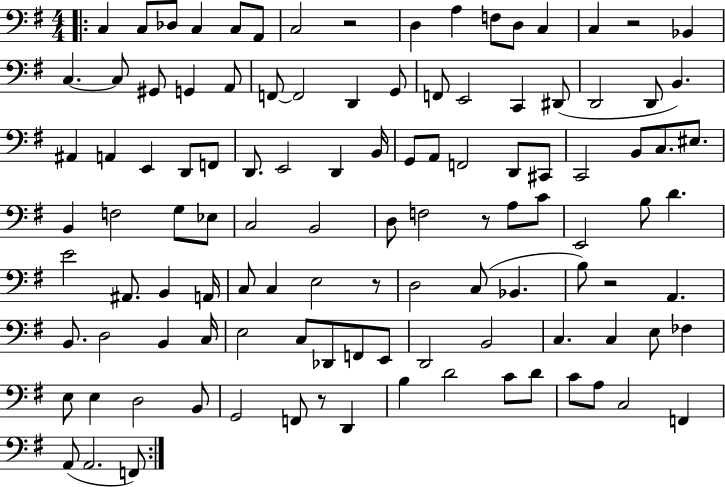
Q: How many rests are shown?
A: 6